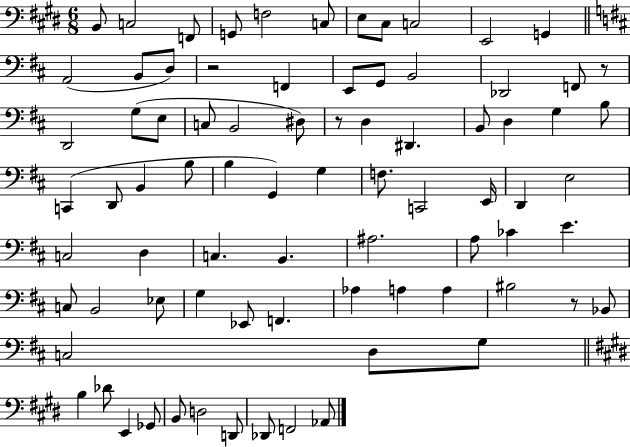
{
  \clef bass
  \numericTimeSignature
  \time 6/8
  \key e \major
  b,8 c2 f,8 | g,8 f2 c8 | e8 cis8 c2 | e,2 g,4 | \break \bar "||" \break \key b \minor a,2( b,8 d8) | r2 f,4 | e,8 g,8 b,2 | des,2 f,8 r8 | \break d,2 g8( e8 | c8 b,2 dis8) | r8 d4 dis,4. | b,8 d4 g4 b8 | \break c,4( d,8 b,4 b8 | b4 g,4) g4 | f8. c,2 e,16 | d,4 e2 | \break c2 d4 | c4. b,4. | ais2. | a8 ces'4 e'4. | \break c8 b,2 ees8 | g4 ees,8 f,4. | aes4 a4 a4 | bis2 r8 bes,8 | \break c2 d8 g8 | \bar "||" \break \key e \major b4 des'8 e,4 ges,8 | b,8 d2 d,8 | des,8 f,2 aes,8 | \bar "|."
}